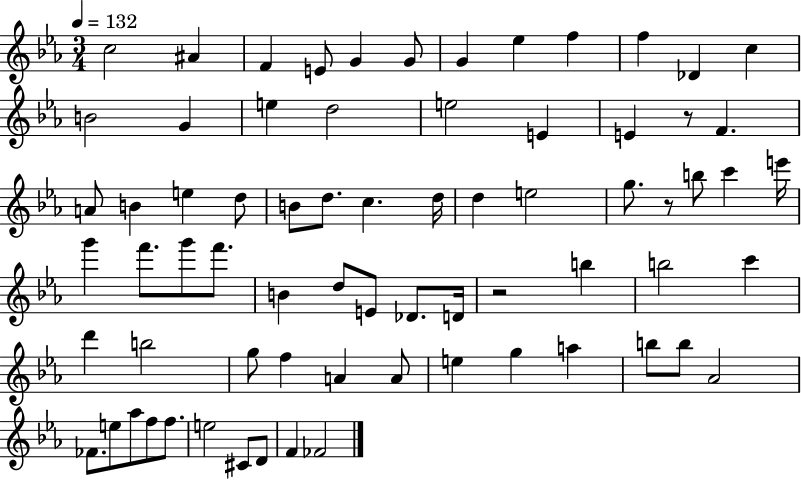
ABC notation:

X:1
T:
M:3/4
L:1/8
Q:1/4=132
K:Eb
c4 ^A2 | F2 =E G2 G | G2 e2 f2 | f2 _D2 c2 |
=B4 G2 | =e2 d4 | =e4 =E2 | =E2 z F3 |
=A =B2 =e2 d | =B d3/2 c3 d/2 | d2 =e4 | g3/2 z =b c'2 =e'/2 |
g'2 f'3/2 g' f'3/2 | =B2 d =E _D3/2 =D/2 | z4 =b2 | =b4 c'2 |
d'2 =b4 | g f2 =A2 =A | =e2 g2 =a2 | =b =b A4 |
_F3/2 =e a =f =f3/2 | =e4 ^C D | F2 _F4 |]